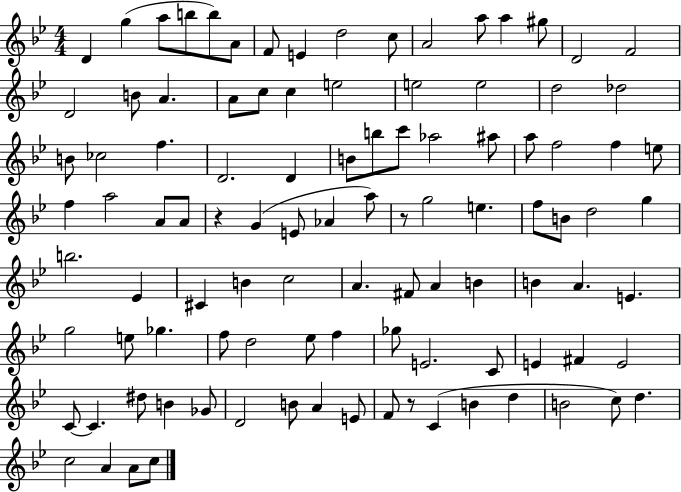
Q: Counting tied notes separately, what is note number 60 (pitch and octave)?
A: C5